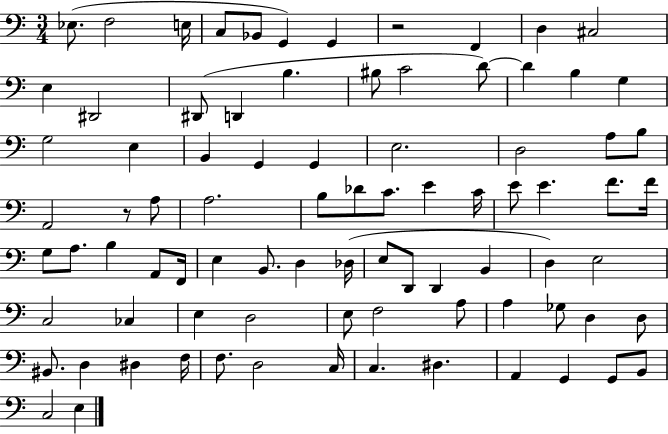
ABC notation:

X:1
T:
M:3/4
L:1/8
K:C clef=bass
(_E,3/2 F,4 =E,/2 | C, _B,, G,,2) G,,2 | z4 F,,2 | D,2 ^C,4 |
E,2 ^D,,4 | (^D,, =D,,2 B,3 | ^B, C4 D-) | D2 B,2 G,2 |
G,4 E,2 | B,,2 G,,2 G,,2 | E,6 | D,4 A, B, |
A,,4 z A, | A,6 | B, _D C3/2 E2 C/2 | E E3 F3/2 F/2 |
G, A,3/2 B,2 A,, F,,/2 | E,2 B,,3/2 D,2 (_D,/2 | E, D,, D,,2 B,,2 | D,2) E,4 |
C,4 _C,2 | E,2 D,4 | E, F,4 A, | A,2 _G, D,2 D, |
^B,,3/2 D,2 ^D,2 F,/2 | F,3/2 D,4 C,/2 | C,3 ^D,3 | A,,2 G,,2 G,, B,, |
C,4 E,2 |]